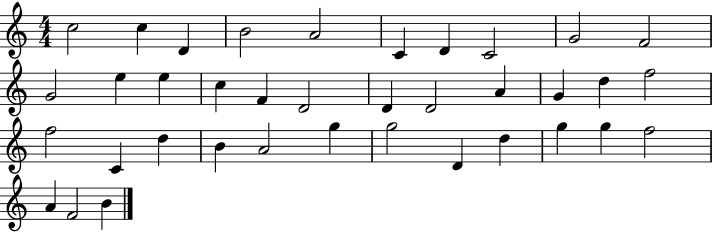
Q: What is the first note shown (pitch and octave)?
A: C5